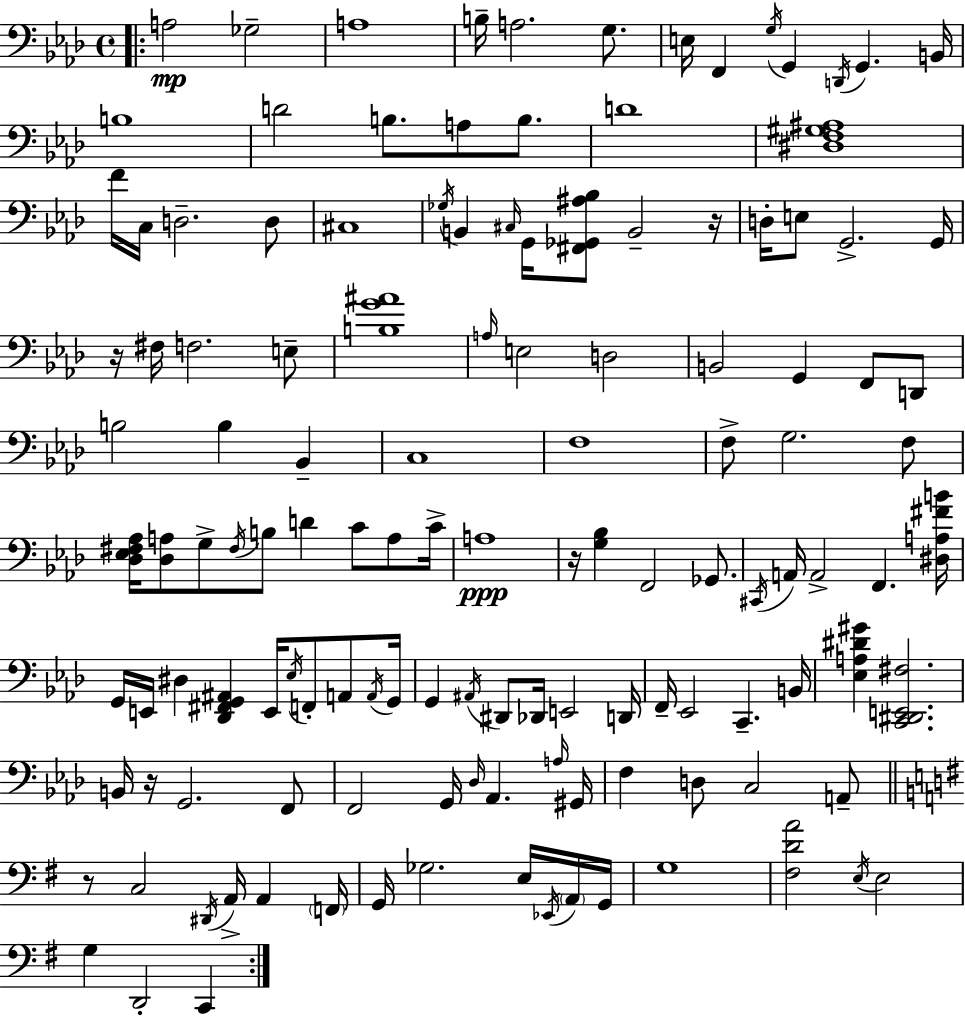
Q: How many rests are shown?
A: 5